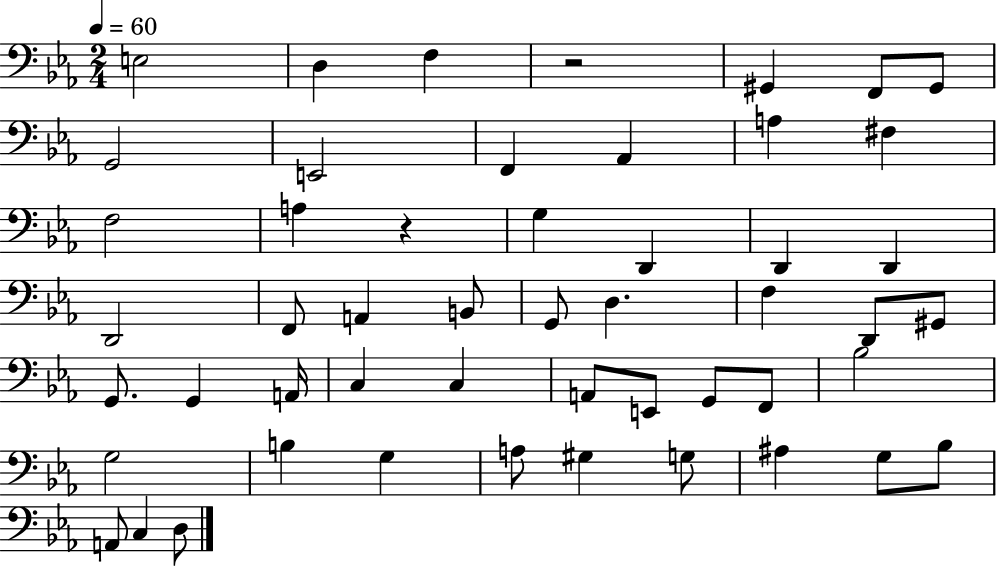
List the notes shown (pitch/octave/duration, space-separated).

E3/h D3/q F3/q R/h G#2/q F2/e G#2/e G2/h E2/h F2/q Ab2/q A3/q F#3/q F3/h A3/q R/q G3/q D2/q D2/q D2/q D2/h F2/e A2/q B2/e G2/e D3/q. F3/q D2/e G#2/e G2/e. G2/q A2/s C3/q C3/q A2/e E2/e G2/e F2/e Bb3/h G3/h B3/q G3/q A3/e G#3/q G3/e A#3/q G3/e Bb3/e A2/e C3/q D3/e